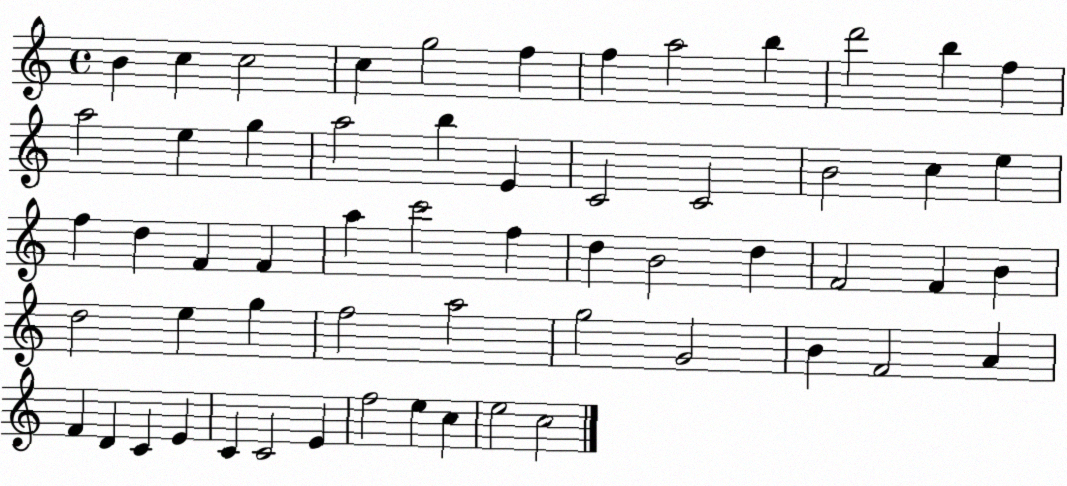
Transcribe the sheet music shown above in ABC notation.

X:1
T:
M:C
L:1/8
K:C
B2 c2 c4 | c2 g4 f2 | f2 a4 b2 | d'4 b2 f2 |
a4 e2 g2 | a4 b2 E2 | C4 C4 | B4 c2 e2 |
f2 d2 F2 F2 | a2 c'4 f2 | d2 B4 d2 | F4 F2 B2 |
d4 e2 g2 | f4 a4 | g4 G4 | B2 F4 A2 |
F2 D2 C2 E2 | C2 C4 E2 | f4 e2 c2 | e4 c4 |]